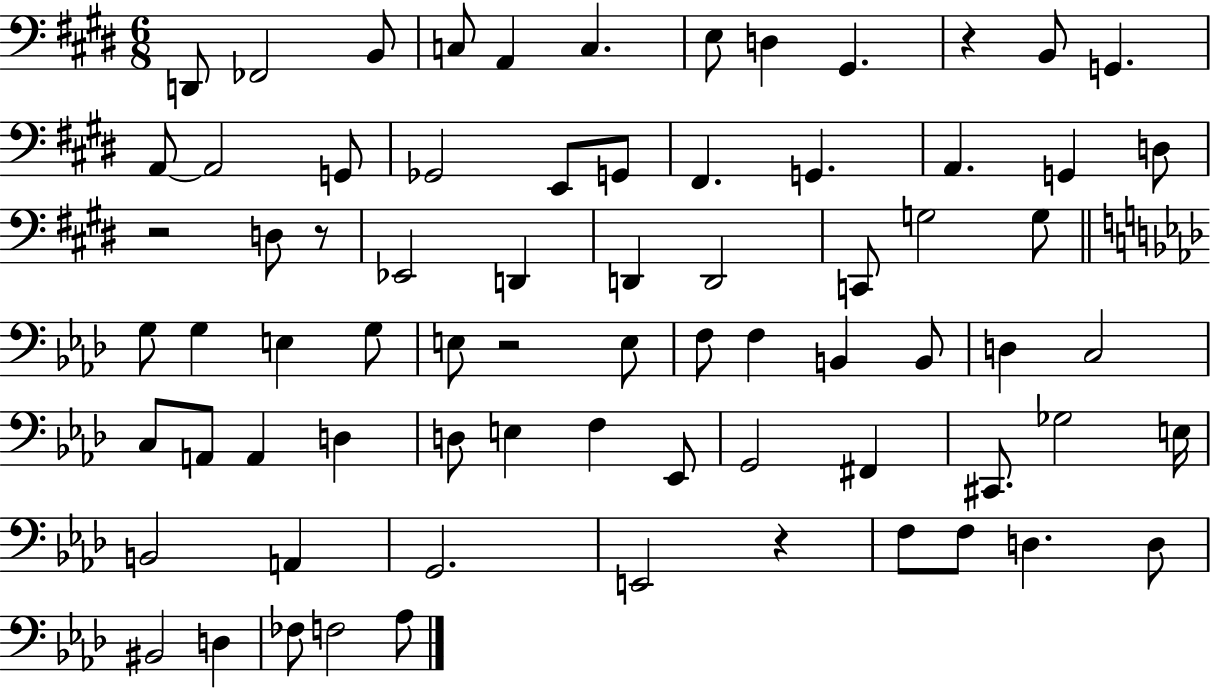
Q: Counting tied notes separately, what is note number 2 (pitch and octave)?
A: Fb2